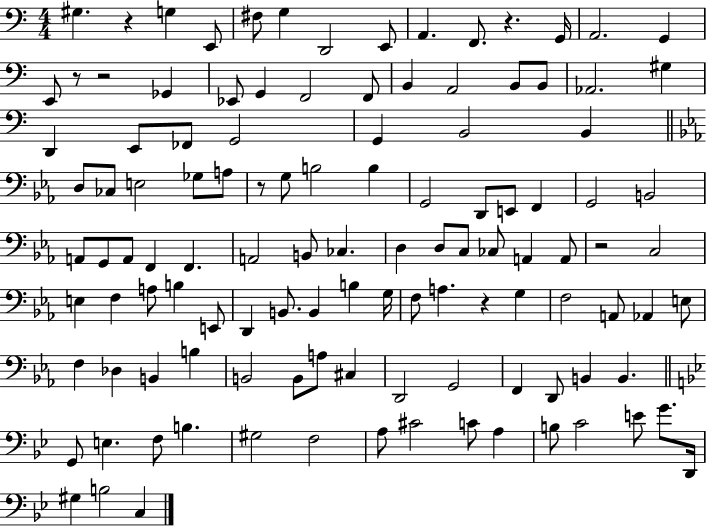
G#3/q. R/q G3/q E2/e F#3/e G3/q D2/h E2/e A2/q. F2/e. R/q. G2/s A2/h. G2/q E2/e R/e R/h Gb2/q Eb2/e G2/q F2/h F2/e B2/q A2/h B2/e B2/e Ab2/h. G#3/q D2/q E2/e Fb2/e G2/h G2/q B2/h B2/q D3/e Cb3/e E3/h Gb3/e A3/e R/e G3/e B3/h B3/q G2/h D2/e E2/e F2/q G2/h B2/h A2/e G2/e A2/e F2/q F2/q. A2/h B2/e Cb3/q. D3/q D3/e C3/e Cb3/e A2/q A2/e R/h C3/h E3/q F3/q A3/e B3/q E2/e D2/q B2/e. B2/q B3/q G3/s F3/e A3/q. R/q G3/q F3/h A2/e Ab2/q E3/e F3/q Db3/q B2/q B3/q B2/h B2/e A3/e C#3/q D2/h G2/h F2/q D2/e B2/q B2/q. G2/e E3/q. F3/e B3/q. G#3/h F3/h A3/e C#4/h C4/e A3/q B3/e C4/h E4/e G4/e. D2/s G#3/q B3/h C3/q